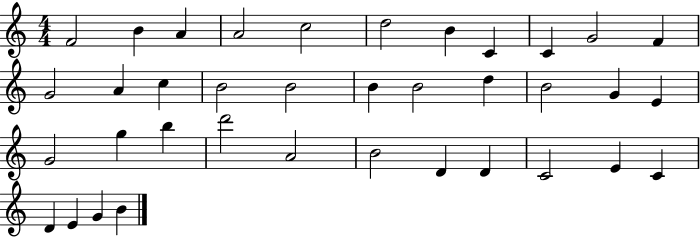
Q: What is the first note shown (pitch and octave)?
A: F4